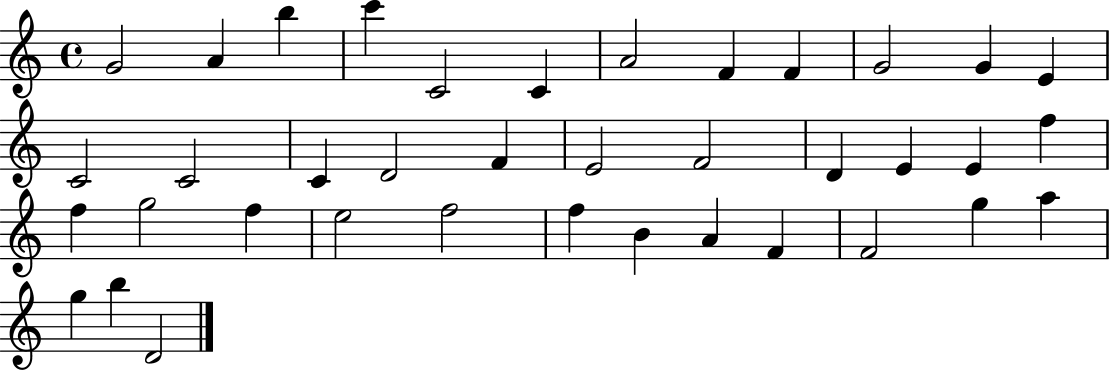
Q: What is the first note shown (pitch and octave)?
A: G4